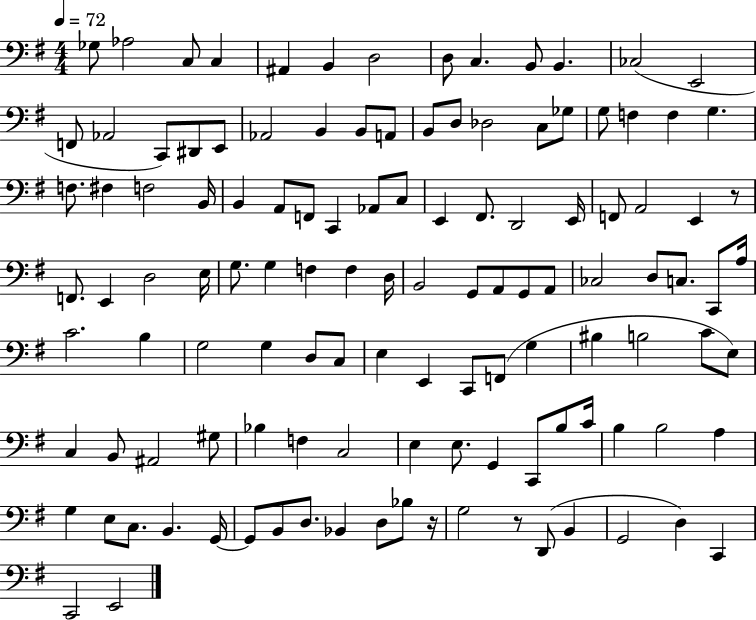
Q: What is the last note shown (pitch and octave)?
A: E2